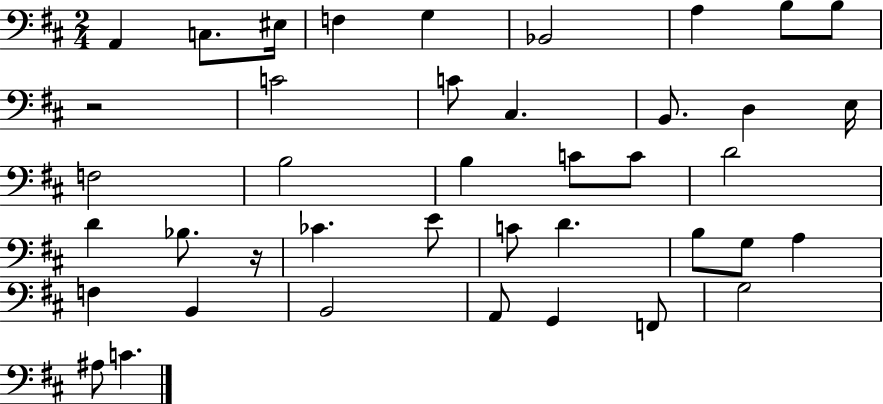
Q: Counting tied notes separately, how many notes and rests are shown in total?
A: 41